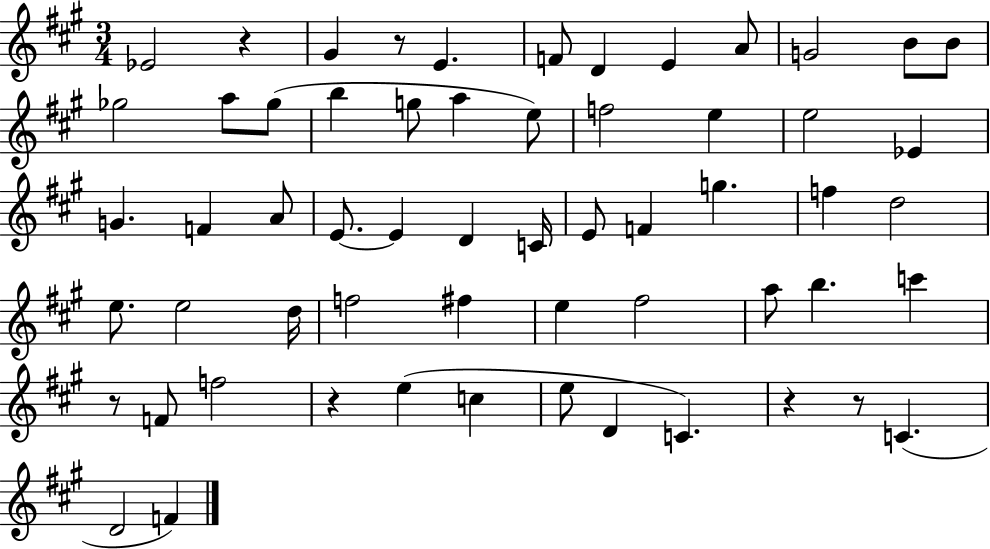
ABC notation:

X:1
T:
M:3/4
L:1/8
K:A
_E4 z2 | G2 z E3 | =F D2 E2 A | =G4 B B |
_g4 a (_g | b2 =g a2 e) | =f4 e2 | e4 _E2 |
=G3 =F2 A | E3/2- E2 D2 =C/2 | E =F2 =g3 | =f2 d4 |
e3/2 e4 d/2 | =f4 ^f2 | e2 f4 | a b3 =c'2 |
z =F =f4 | z2 (e2 =c2 | e D2 =C3) | z2 z (=C3 |
D4 =F2) |]